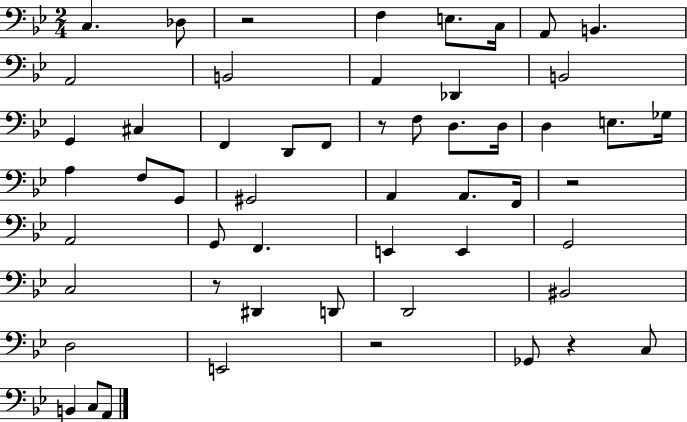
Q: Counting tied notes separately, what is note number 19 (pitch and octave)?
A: D3